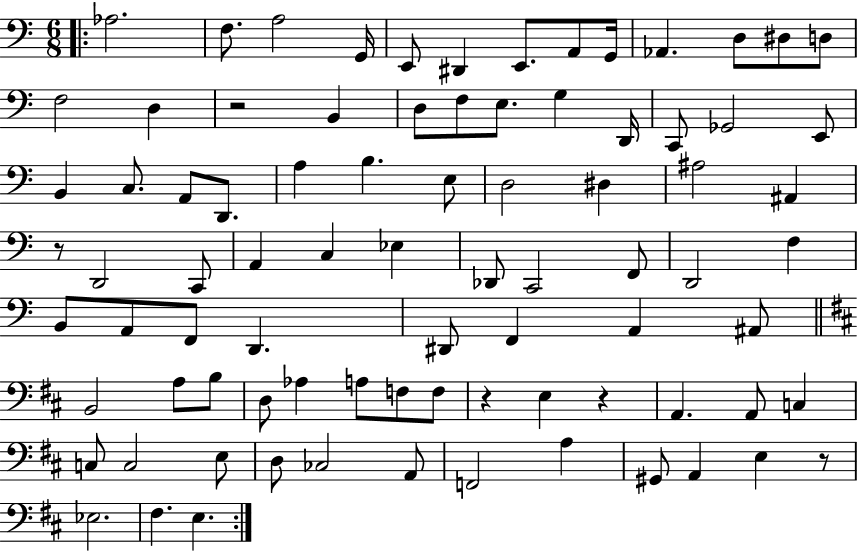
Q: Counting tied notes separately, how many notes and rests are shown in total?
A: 84